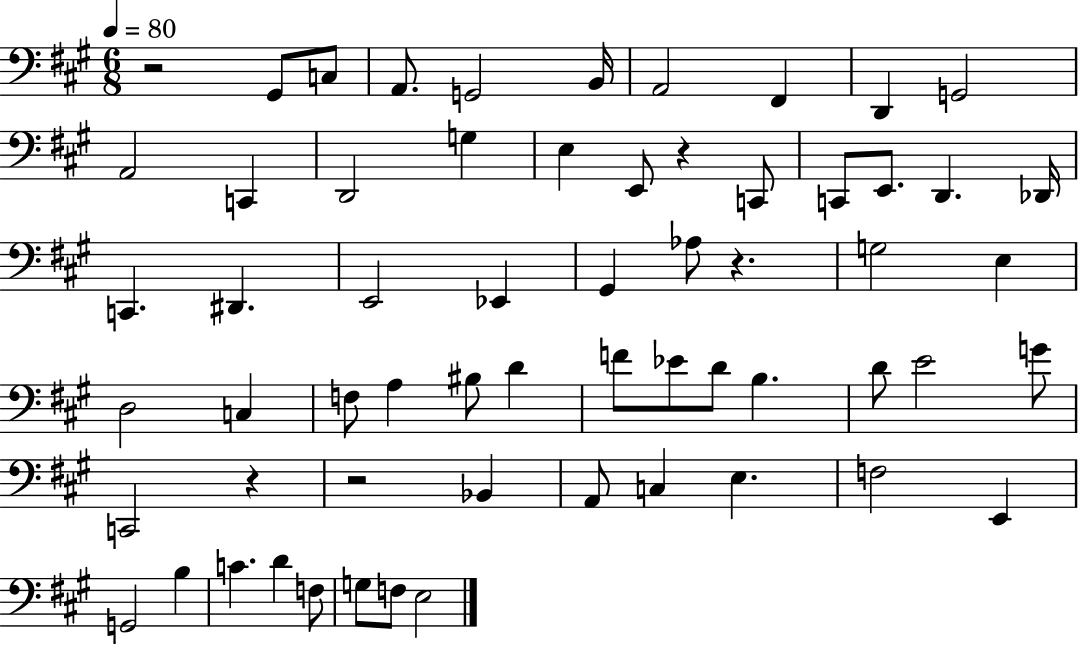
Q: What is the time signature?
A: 6/8